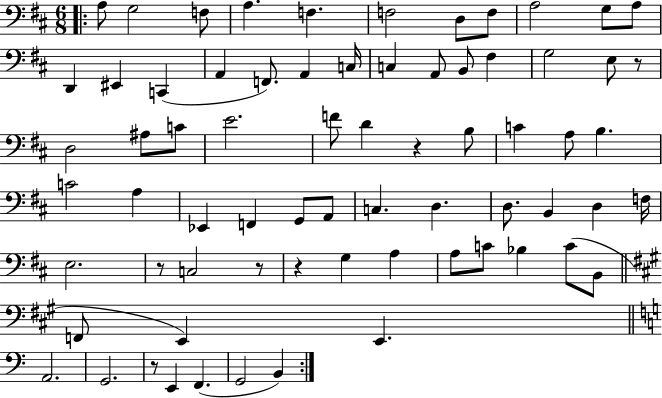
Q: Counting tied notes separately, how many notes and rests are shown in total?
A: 70